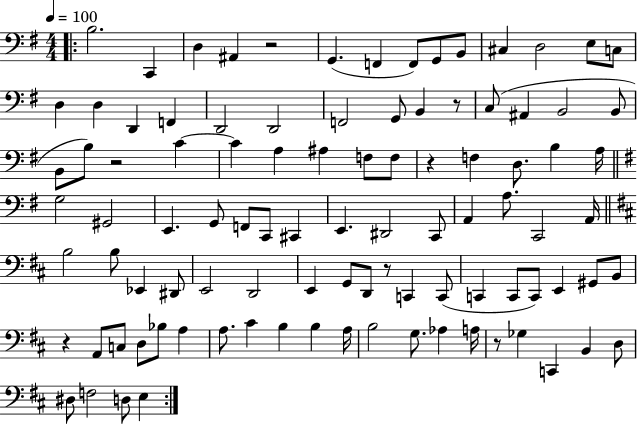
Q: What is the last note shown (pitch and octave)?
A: E3